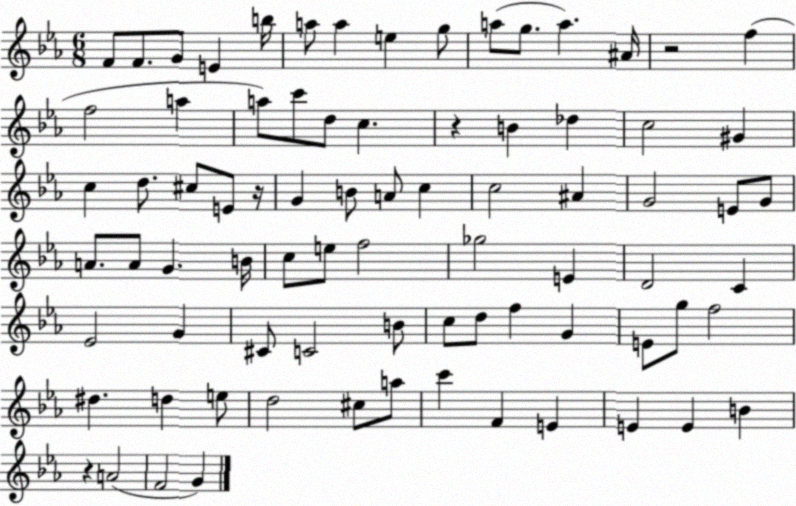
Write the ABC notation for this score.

X:1
T:
M:6/8
L:1/8
K:Eb
F F3/2 G =E2 =b/2 | =a =a2 =e2 g | (=a g3/2 =a3) ^A/2 | z4 (f2 |
f4 =a2 | =a) c' d c3 | z2 =B2 _d2 | c4 ^G2 |
c2 d3/2 ^c =E z/2 | G2 =B =A c2 | c4 ^A2 | G4 =E G |
=A3/2 =A G3 =B/2 | c =e f4 | _g4 =E2 | D4 C2 |
E4 G2 | ^C =C4 =B | c d f2 G2 | =E g f4 |
^d3 =d2 =e | d4 ^c =a | c'2 F2 =E2 | =E2 =E2 =B2 |
z2 (=A4 | F4 G2) |]